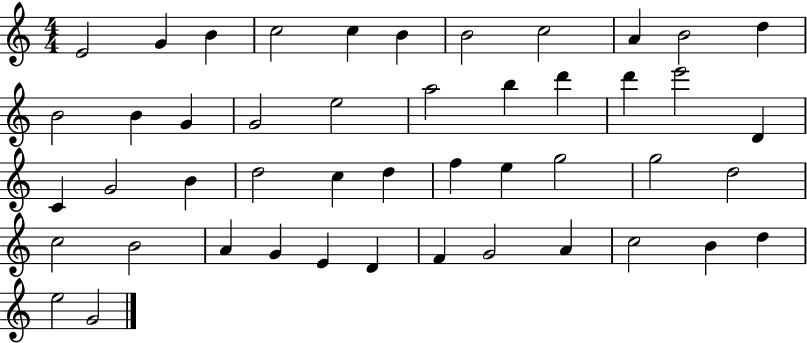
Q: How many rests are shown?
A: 0